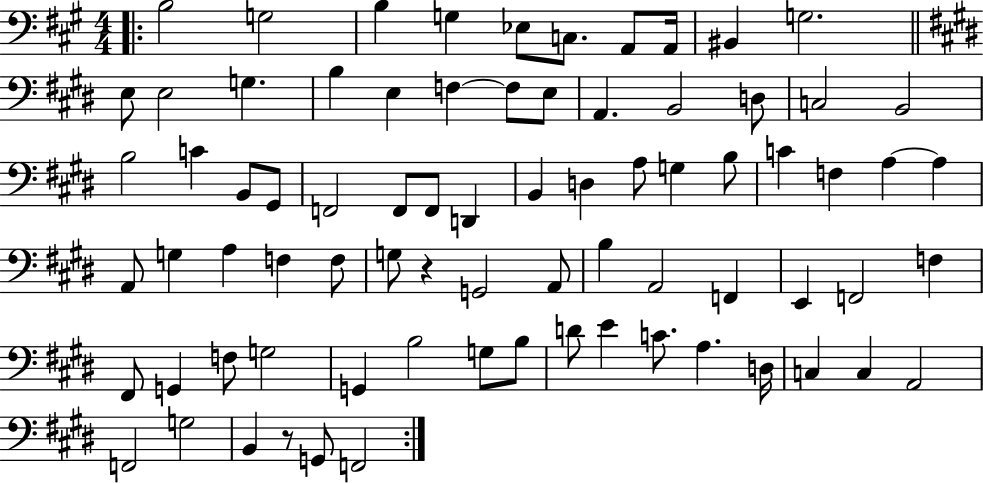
{
  \clef bass
  \numericTimeSignature
  \time 4/4
  \key a \major
  \repeat volta 2 { \bar ".|:" b2 g2 | b4 g4 ees8 c8. a,8 a,16 | bis,4 g2. | \bar "||" \break \key e \major e8 e2 g4. | b4 e4 f4~ f8 e8 | a,4. b,2 d8 | c2 b,2 | \break b2 c'4 b,8 gis,8 | f,2 f,8 f,8 d,4 | b,4 d4 a8 g4 b8 | c'4 f4 a4~ a4 | \break a,8 g4 a4 f4 f8 | g8 r4 g,2 a,8 | b4 a,2 f,4 | e,4 f,2 f4 | \break fis,8 g,4 f8 g2 | g,4 b2 g8 b8 | d'8 e'4 c'8. a4. d16 | c4 c4 a,2 | \break f,2 g2 | b,4 r8 g,8 f,2 | }
}